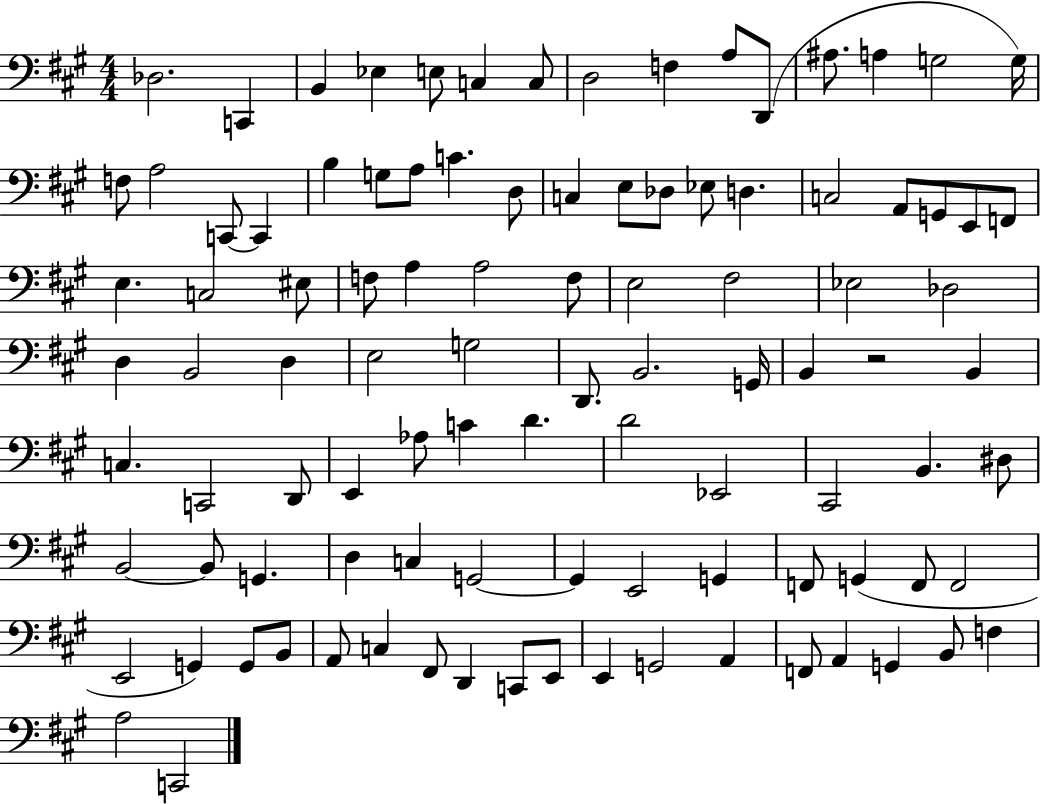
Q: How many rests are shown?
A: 1